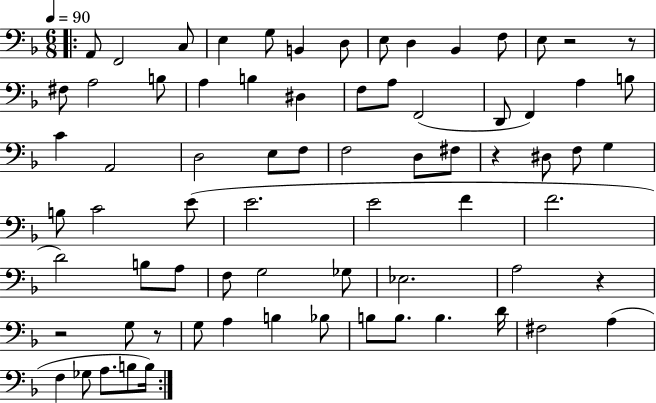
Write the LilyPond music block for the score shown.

{
  \clef bass
  \numericTimeSignature
  \time 6/8
  \key f \major
  \tempo 4 = 90
  \repeat volta 2 { \bar ".|:" a,8 f,2 c8 | e4 g8 b,4 d8 | e8 d4 bes,4 f8 | e8 r2 r8 | \break fis8 a2 b8 | a4 b4 dis4 | f8 a8 f,2( | d,8 f,4) a4 b8 | \break c'4 a,2 | d2 e8 f8 | f2 d8 fis8 | r4 dis8 f8 g4 | \break b8 c'2 e'8( | e'2. | e'2 f'4 | f'2. | \break d'2) b8 a8 | f8 g2 ges8 | ees2. | a2 r4 | \break r2 g8 r8 | g8 a4 b4 bes8 | b8 b8. b4. d'16 | fis2 a4( | \break f4 ges8 a8. b8 b16) | }
}